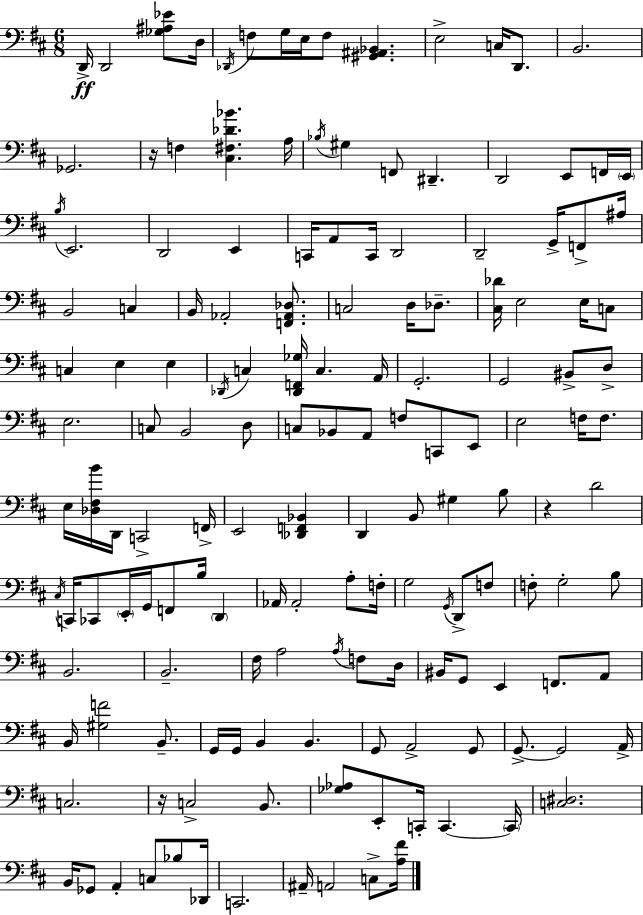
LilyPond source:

{
  \clef bass
  \numericTimeSignature
  \time 6/8
  \key d \major
  d,16->\ff d,2 <ges ais ees'>8 d16 | \acciaccatura { des,16 } f8 g16 e16 f8 <gis, ais, bes,>4. | e2-> c16 d,8. | b,2. | \break ges,2. | r16 f4 <cis fis des' bes'>4. a16 | \acciaccatura { bes16 } gis4 f,8 dis,4.-- | d,2 e,8 f,16 \parenthesize e,16 | \break \acciaccatura { b16 } e,2. | d,2 e,4 | c,16 a,8 c,16 d,2 | d,2-- g,16-> f,8-> ais16 | \break b,2 c4 | b,16 aes,2-. <f, aes, des>8. | c2 d16 des8.-- | <cis des'>16 e2 e16 c8 | \break c4 e4 e4 | \acciaccatura { des,16 } c4 <des, f, ges>16 c4. a,16 | g,2.-. | g,2 bis,8-> d8-> | \break e2. | c8 b,2 d8 | c8 bes,8 a,8 f8 c,8 e,8 | e2 f16 f8. | \break e16 <des fis b'>16 d,16 c,2-> f,16-> | e,2 <des, f, bes,>4 | d,4 b,8 gis4 b8 | r4 d'2 | \break \acciaccatura { cis16 } c,16 ces,8 \parenthesize e,16-. g,16 f,8 b16 \parenthesize d,4 | aes,16 aes,2-. a8-. f16-. | g2 \acciaccatura { g,16 } d,8-> f8 | f8-. g2-. b8 | \break b,2. | b,2.-- | fis16 a2 \acciaccatura { a16 } f8 d16 | bis,16 g,8 e,4 f,8. a,8 | \break b,16 <gis f'>2 b,8.-- | g,16 g,16 b,4 b,4. | g,8 a,2-> g,8 | g,8.->~ g,2 a,16-> | \break c2. | r16 c2-> b,8. | <ges aes>8 e,8-. c,16-. c,4.~ \parenthesize c,16 | <c dis>2. | \break b,16 ges,8 a,4-. c8 bes8 des,16 | c,2. | ais,16-- a,2 c8-> <a fis'>16 | \bar "|."
}